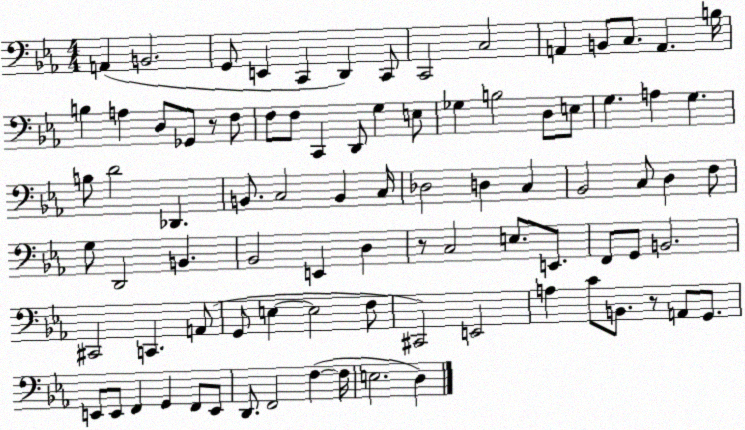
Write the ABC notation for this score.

X:1
T:
M:4/4
L:1/8
K:Eb clef=bass
(=A,,2 =B,,6 | G,, =E,,2 C,,2 D,,2) C,, | C,,4 C,4 | =A,,2 =B,, C,3/2 =A,,3 =B,/2 |
=B,2 =A,2 D, _G,, z F, | F, F, C,,2 D,, G,2 =E, | _G,2 =B,4 D, =E, | G,3 =A,2 G,3 |
=B, D4 _D,,3 | =B,,3/2 C,4 =B,,2 C,/2 | _D,4 =D,2 C,2 | B,,4 C, D,2 F, |
G, D,,4 =B,,3 | B,,4 =E,,2 D,2 | z C,4 =E,3/2 =E,,3/2 | F,, G,, =B,,6 |
^C,,4 =C,,3 (=A,, | G,, =E,2- =E,4 F, | ^C,,4) =E,,4 | =A,2 C =B,,3/2 z =A,, G,,3/2 |
=E,, =E,, F,,2 G,,2 F,, =E,, | D,,3/2 F,,4 (F,2- F,/2 | =E,6 D,2) |]